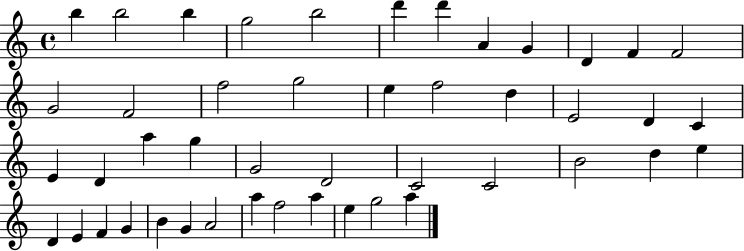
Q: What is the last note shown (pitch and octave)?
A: A5